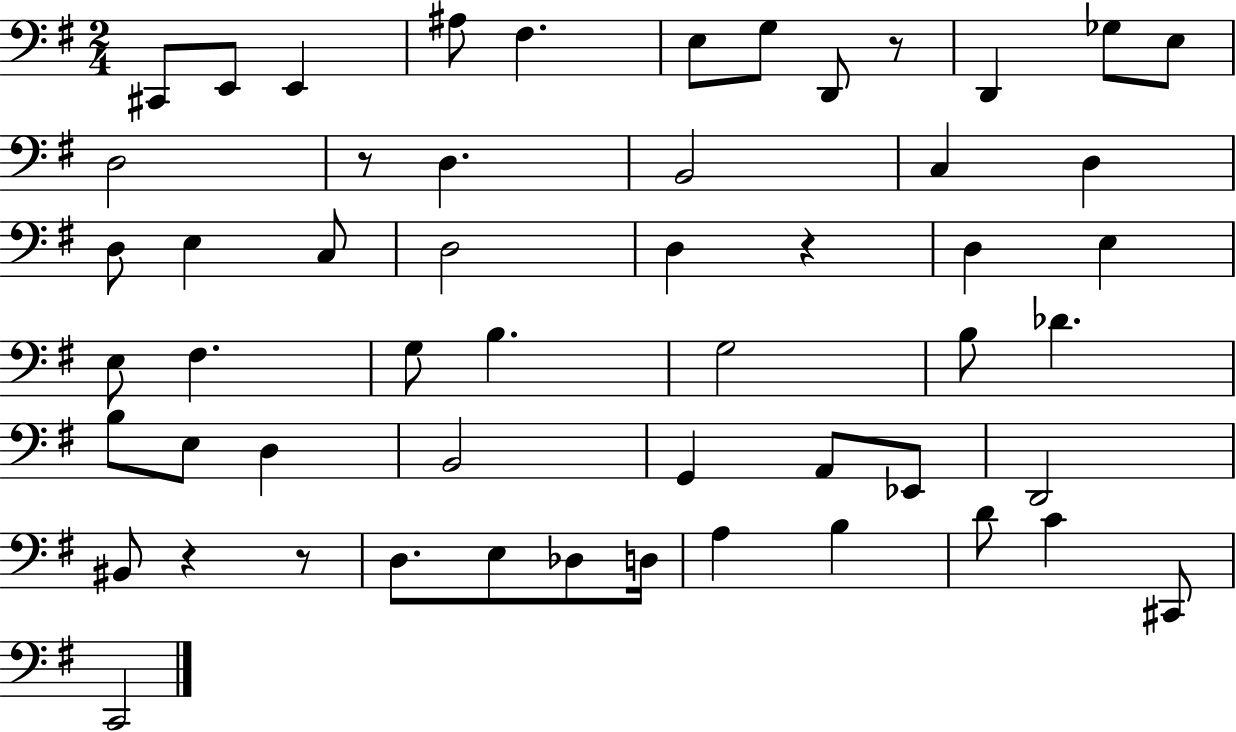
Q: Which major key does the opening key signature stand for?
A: G major